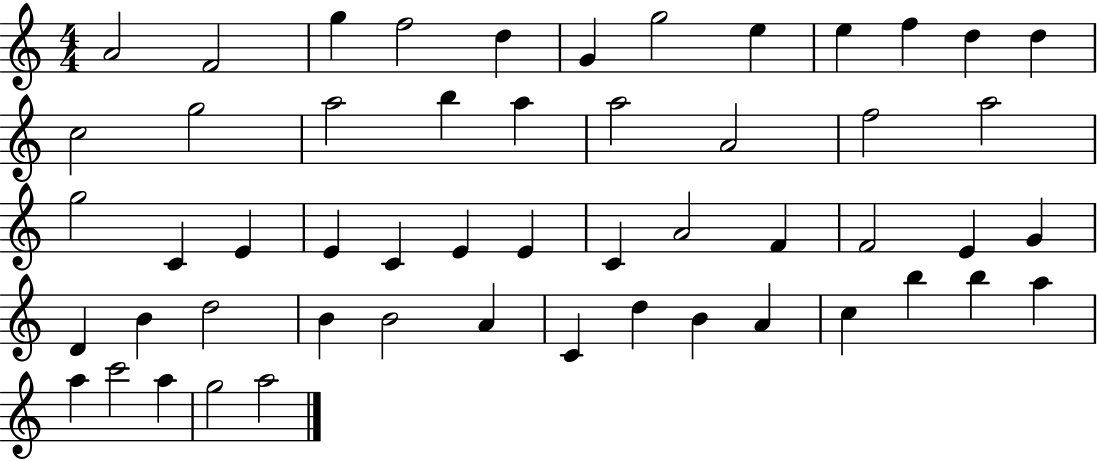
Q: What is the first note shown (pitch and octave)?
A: A4